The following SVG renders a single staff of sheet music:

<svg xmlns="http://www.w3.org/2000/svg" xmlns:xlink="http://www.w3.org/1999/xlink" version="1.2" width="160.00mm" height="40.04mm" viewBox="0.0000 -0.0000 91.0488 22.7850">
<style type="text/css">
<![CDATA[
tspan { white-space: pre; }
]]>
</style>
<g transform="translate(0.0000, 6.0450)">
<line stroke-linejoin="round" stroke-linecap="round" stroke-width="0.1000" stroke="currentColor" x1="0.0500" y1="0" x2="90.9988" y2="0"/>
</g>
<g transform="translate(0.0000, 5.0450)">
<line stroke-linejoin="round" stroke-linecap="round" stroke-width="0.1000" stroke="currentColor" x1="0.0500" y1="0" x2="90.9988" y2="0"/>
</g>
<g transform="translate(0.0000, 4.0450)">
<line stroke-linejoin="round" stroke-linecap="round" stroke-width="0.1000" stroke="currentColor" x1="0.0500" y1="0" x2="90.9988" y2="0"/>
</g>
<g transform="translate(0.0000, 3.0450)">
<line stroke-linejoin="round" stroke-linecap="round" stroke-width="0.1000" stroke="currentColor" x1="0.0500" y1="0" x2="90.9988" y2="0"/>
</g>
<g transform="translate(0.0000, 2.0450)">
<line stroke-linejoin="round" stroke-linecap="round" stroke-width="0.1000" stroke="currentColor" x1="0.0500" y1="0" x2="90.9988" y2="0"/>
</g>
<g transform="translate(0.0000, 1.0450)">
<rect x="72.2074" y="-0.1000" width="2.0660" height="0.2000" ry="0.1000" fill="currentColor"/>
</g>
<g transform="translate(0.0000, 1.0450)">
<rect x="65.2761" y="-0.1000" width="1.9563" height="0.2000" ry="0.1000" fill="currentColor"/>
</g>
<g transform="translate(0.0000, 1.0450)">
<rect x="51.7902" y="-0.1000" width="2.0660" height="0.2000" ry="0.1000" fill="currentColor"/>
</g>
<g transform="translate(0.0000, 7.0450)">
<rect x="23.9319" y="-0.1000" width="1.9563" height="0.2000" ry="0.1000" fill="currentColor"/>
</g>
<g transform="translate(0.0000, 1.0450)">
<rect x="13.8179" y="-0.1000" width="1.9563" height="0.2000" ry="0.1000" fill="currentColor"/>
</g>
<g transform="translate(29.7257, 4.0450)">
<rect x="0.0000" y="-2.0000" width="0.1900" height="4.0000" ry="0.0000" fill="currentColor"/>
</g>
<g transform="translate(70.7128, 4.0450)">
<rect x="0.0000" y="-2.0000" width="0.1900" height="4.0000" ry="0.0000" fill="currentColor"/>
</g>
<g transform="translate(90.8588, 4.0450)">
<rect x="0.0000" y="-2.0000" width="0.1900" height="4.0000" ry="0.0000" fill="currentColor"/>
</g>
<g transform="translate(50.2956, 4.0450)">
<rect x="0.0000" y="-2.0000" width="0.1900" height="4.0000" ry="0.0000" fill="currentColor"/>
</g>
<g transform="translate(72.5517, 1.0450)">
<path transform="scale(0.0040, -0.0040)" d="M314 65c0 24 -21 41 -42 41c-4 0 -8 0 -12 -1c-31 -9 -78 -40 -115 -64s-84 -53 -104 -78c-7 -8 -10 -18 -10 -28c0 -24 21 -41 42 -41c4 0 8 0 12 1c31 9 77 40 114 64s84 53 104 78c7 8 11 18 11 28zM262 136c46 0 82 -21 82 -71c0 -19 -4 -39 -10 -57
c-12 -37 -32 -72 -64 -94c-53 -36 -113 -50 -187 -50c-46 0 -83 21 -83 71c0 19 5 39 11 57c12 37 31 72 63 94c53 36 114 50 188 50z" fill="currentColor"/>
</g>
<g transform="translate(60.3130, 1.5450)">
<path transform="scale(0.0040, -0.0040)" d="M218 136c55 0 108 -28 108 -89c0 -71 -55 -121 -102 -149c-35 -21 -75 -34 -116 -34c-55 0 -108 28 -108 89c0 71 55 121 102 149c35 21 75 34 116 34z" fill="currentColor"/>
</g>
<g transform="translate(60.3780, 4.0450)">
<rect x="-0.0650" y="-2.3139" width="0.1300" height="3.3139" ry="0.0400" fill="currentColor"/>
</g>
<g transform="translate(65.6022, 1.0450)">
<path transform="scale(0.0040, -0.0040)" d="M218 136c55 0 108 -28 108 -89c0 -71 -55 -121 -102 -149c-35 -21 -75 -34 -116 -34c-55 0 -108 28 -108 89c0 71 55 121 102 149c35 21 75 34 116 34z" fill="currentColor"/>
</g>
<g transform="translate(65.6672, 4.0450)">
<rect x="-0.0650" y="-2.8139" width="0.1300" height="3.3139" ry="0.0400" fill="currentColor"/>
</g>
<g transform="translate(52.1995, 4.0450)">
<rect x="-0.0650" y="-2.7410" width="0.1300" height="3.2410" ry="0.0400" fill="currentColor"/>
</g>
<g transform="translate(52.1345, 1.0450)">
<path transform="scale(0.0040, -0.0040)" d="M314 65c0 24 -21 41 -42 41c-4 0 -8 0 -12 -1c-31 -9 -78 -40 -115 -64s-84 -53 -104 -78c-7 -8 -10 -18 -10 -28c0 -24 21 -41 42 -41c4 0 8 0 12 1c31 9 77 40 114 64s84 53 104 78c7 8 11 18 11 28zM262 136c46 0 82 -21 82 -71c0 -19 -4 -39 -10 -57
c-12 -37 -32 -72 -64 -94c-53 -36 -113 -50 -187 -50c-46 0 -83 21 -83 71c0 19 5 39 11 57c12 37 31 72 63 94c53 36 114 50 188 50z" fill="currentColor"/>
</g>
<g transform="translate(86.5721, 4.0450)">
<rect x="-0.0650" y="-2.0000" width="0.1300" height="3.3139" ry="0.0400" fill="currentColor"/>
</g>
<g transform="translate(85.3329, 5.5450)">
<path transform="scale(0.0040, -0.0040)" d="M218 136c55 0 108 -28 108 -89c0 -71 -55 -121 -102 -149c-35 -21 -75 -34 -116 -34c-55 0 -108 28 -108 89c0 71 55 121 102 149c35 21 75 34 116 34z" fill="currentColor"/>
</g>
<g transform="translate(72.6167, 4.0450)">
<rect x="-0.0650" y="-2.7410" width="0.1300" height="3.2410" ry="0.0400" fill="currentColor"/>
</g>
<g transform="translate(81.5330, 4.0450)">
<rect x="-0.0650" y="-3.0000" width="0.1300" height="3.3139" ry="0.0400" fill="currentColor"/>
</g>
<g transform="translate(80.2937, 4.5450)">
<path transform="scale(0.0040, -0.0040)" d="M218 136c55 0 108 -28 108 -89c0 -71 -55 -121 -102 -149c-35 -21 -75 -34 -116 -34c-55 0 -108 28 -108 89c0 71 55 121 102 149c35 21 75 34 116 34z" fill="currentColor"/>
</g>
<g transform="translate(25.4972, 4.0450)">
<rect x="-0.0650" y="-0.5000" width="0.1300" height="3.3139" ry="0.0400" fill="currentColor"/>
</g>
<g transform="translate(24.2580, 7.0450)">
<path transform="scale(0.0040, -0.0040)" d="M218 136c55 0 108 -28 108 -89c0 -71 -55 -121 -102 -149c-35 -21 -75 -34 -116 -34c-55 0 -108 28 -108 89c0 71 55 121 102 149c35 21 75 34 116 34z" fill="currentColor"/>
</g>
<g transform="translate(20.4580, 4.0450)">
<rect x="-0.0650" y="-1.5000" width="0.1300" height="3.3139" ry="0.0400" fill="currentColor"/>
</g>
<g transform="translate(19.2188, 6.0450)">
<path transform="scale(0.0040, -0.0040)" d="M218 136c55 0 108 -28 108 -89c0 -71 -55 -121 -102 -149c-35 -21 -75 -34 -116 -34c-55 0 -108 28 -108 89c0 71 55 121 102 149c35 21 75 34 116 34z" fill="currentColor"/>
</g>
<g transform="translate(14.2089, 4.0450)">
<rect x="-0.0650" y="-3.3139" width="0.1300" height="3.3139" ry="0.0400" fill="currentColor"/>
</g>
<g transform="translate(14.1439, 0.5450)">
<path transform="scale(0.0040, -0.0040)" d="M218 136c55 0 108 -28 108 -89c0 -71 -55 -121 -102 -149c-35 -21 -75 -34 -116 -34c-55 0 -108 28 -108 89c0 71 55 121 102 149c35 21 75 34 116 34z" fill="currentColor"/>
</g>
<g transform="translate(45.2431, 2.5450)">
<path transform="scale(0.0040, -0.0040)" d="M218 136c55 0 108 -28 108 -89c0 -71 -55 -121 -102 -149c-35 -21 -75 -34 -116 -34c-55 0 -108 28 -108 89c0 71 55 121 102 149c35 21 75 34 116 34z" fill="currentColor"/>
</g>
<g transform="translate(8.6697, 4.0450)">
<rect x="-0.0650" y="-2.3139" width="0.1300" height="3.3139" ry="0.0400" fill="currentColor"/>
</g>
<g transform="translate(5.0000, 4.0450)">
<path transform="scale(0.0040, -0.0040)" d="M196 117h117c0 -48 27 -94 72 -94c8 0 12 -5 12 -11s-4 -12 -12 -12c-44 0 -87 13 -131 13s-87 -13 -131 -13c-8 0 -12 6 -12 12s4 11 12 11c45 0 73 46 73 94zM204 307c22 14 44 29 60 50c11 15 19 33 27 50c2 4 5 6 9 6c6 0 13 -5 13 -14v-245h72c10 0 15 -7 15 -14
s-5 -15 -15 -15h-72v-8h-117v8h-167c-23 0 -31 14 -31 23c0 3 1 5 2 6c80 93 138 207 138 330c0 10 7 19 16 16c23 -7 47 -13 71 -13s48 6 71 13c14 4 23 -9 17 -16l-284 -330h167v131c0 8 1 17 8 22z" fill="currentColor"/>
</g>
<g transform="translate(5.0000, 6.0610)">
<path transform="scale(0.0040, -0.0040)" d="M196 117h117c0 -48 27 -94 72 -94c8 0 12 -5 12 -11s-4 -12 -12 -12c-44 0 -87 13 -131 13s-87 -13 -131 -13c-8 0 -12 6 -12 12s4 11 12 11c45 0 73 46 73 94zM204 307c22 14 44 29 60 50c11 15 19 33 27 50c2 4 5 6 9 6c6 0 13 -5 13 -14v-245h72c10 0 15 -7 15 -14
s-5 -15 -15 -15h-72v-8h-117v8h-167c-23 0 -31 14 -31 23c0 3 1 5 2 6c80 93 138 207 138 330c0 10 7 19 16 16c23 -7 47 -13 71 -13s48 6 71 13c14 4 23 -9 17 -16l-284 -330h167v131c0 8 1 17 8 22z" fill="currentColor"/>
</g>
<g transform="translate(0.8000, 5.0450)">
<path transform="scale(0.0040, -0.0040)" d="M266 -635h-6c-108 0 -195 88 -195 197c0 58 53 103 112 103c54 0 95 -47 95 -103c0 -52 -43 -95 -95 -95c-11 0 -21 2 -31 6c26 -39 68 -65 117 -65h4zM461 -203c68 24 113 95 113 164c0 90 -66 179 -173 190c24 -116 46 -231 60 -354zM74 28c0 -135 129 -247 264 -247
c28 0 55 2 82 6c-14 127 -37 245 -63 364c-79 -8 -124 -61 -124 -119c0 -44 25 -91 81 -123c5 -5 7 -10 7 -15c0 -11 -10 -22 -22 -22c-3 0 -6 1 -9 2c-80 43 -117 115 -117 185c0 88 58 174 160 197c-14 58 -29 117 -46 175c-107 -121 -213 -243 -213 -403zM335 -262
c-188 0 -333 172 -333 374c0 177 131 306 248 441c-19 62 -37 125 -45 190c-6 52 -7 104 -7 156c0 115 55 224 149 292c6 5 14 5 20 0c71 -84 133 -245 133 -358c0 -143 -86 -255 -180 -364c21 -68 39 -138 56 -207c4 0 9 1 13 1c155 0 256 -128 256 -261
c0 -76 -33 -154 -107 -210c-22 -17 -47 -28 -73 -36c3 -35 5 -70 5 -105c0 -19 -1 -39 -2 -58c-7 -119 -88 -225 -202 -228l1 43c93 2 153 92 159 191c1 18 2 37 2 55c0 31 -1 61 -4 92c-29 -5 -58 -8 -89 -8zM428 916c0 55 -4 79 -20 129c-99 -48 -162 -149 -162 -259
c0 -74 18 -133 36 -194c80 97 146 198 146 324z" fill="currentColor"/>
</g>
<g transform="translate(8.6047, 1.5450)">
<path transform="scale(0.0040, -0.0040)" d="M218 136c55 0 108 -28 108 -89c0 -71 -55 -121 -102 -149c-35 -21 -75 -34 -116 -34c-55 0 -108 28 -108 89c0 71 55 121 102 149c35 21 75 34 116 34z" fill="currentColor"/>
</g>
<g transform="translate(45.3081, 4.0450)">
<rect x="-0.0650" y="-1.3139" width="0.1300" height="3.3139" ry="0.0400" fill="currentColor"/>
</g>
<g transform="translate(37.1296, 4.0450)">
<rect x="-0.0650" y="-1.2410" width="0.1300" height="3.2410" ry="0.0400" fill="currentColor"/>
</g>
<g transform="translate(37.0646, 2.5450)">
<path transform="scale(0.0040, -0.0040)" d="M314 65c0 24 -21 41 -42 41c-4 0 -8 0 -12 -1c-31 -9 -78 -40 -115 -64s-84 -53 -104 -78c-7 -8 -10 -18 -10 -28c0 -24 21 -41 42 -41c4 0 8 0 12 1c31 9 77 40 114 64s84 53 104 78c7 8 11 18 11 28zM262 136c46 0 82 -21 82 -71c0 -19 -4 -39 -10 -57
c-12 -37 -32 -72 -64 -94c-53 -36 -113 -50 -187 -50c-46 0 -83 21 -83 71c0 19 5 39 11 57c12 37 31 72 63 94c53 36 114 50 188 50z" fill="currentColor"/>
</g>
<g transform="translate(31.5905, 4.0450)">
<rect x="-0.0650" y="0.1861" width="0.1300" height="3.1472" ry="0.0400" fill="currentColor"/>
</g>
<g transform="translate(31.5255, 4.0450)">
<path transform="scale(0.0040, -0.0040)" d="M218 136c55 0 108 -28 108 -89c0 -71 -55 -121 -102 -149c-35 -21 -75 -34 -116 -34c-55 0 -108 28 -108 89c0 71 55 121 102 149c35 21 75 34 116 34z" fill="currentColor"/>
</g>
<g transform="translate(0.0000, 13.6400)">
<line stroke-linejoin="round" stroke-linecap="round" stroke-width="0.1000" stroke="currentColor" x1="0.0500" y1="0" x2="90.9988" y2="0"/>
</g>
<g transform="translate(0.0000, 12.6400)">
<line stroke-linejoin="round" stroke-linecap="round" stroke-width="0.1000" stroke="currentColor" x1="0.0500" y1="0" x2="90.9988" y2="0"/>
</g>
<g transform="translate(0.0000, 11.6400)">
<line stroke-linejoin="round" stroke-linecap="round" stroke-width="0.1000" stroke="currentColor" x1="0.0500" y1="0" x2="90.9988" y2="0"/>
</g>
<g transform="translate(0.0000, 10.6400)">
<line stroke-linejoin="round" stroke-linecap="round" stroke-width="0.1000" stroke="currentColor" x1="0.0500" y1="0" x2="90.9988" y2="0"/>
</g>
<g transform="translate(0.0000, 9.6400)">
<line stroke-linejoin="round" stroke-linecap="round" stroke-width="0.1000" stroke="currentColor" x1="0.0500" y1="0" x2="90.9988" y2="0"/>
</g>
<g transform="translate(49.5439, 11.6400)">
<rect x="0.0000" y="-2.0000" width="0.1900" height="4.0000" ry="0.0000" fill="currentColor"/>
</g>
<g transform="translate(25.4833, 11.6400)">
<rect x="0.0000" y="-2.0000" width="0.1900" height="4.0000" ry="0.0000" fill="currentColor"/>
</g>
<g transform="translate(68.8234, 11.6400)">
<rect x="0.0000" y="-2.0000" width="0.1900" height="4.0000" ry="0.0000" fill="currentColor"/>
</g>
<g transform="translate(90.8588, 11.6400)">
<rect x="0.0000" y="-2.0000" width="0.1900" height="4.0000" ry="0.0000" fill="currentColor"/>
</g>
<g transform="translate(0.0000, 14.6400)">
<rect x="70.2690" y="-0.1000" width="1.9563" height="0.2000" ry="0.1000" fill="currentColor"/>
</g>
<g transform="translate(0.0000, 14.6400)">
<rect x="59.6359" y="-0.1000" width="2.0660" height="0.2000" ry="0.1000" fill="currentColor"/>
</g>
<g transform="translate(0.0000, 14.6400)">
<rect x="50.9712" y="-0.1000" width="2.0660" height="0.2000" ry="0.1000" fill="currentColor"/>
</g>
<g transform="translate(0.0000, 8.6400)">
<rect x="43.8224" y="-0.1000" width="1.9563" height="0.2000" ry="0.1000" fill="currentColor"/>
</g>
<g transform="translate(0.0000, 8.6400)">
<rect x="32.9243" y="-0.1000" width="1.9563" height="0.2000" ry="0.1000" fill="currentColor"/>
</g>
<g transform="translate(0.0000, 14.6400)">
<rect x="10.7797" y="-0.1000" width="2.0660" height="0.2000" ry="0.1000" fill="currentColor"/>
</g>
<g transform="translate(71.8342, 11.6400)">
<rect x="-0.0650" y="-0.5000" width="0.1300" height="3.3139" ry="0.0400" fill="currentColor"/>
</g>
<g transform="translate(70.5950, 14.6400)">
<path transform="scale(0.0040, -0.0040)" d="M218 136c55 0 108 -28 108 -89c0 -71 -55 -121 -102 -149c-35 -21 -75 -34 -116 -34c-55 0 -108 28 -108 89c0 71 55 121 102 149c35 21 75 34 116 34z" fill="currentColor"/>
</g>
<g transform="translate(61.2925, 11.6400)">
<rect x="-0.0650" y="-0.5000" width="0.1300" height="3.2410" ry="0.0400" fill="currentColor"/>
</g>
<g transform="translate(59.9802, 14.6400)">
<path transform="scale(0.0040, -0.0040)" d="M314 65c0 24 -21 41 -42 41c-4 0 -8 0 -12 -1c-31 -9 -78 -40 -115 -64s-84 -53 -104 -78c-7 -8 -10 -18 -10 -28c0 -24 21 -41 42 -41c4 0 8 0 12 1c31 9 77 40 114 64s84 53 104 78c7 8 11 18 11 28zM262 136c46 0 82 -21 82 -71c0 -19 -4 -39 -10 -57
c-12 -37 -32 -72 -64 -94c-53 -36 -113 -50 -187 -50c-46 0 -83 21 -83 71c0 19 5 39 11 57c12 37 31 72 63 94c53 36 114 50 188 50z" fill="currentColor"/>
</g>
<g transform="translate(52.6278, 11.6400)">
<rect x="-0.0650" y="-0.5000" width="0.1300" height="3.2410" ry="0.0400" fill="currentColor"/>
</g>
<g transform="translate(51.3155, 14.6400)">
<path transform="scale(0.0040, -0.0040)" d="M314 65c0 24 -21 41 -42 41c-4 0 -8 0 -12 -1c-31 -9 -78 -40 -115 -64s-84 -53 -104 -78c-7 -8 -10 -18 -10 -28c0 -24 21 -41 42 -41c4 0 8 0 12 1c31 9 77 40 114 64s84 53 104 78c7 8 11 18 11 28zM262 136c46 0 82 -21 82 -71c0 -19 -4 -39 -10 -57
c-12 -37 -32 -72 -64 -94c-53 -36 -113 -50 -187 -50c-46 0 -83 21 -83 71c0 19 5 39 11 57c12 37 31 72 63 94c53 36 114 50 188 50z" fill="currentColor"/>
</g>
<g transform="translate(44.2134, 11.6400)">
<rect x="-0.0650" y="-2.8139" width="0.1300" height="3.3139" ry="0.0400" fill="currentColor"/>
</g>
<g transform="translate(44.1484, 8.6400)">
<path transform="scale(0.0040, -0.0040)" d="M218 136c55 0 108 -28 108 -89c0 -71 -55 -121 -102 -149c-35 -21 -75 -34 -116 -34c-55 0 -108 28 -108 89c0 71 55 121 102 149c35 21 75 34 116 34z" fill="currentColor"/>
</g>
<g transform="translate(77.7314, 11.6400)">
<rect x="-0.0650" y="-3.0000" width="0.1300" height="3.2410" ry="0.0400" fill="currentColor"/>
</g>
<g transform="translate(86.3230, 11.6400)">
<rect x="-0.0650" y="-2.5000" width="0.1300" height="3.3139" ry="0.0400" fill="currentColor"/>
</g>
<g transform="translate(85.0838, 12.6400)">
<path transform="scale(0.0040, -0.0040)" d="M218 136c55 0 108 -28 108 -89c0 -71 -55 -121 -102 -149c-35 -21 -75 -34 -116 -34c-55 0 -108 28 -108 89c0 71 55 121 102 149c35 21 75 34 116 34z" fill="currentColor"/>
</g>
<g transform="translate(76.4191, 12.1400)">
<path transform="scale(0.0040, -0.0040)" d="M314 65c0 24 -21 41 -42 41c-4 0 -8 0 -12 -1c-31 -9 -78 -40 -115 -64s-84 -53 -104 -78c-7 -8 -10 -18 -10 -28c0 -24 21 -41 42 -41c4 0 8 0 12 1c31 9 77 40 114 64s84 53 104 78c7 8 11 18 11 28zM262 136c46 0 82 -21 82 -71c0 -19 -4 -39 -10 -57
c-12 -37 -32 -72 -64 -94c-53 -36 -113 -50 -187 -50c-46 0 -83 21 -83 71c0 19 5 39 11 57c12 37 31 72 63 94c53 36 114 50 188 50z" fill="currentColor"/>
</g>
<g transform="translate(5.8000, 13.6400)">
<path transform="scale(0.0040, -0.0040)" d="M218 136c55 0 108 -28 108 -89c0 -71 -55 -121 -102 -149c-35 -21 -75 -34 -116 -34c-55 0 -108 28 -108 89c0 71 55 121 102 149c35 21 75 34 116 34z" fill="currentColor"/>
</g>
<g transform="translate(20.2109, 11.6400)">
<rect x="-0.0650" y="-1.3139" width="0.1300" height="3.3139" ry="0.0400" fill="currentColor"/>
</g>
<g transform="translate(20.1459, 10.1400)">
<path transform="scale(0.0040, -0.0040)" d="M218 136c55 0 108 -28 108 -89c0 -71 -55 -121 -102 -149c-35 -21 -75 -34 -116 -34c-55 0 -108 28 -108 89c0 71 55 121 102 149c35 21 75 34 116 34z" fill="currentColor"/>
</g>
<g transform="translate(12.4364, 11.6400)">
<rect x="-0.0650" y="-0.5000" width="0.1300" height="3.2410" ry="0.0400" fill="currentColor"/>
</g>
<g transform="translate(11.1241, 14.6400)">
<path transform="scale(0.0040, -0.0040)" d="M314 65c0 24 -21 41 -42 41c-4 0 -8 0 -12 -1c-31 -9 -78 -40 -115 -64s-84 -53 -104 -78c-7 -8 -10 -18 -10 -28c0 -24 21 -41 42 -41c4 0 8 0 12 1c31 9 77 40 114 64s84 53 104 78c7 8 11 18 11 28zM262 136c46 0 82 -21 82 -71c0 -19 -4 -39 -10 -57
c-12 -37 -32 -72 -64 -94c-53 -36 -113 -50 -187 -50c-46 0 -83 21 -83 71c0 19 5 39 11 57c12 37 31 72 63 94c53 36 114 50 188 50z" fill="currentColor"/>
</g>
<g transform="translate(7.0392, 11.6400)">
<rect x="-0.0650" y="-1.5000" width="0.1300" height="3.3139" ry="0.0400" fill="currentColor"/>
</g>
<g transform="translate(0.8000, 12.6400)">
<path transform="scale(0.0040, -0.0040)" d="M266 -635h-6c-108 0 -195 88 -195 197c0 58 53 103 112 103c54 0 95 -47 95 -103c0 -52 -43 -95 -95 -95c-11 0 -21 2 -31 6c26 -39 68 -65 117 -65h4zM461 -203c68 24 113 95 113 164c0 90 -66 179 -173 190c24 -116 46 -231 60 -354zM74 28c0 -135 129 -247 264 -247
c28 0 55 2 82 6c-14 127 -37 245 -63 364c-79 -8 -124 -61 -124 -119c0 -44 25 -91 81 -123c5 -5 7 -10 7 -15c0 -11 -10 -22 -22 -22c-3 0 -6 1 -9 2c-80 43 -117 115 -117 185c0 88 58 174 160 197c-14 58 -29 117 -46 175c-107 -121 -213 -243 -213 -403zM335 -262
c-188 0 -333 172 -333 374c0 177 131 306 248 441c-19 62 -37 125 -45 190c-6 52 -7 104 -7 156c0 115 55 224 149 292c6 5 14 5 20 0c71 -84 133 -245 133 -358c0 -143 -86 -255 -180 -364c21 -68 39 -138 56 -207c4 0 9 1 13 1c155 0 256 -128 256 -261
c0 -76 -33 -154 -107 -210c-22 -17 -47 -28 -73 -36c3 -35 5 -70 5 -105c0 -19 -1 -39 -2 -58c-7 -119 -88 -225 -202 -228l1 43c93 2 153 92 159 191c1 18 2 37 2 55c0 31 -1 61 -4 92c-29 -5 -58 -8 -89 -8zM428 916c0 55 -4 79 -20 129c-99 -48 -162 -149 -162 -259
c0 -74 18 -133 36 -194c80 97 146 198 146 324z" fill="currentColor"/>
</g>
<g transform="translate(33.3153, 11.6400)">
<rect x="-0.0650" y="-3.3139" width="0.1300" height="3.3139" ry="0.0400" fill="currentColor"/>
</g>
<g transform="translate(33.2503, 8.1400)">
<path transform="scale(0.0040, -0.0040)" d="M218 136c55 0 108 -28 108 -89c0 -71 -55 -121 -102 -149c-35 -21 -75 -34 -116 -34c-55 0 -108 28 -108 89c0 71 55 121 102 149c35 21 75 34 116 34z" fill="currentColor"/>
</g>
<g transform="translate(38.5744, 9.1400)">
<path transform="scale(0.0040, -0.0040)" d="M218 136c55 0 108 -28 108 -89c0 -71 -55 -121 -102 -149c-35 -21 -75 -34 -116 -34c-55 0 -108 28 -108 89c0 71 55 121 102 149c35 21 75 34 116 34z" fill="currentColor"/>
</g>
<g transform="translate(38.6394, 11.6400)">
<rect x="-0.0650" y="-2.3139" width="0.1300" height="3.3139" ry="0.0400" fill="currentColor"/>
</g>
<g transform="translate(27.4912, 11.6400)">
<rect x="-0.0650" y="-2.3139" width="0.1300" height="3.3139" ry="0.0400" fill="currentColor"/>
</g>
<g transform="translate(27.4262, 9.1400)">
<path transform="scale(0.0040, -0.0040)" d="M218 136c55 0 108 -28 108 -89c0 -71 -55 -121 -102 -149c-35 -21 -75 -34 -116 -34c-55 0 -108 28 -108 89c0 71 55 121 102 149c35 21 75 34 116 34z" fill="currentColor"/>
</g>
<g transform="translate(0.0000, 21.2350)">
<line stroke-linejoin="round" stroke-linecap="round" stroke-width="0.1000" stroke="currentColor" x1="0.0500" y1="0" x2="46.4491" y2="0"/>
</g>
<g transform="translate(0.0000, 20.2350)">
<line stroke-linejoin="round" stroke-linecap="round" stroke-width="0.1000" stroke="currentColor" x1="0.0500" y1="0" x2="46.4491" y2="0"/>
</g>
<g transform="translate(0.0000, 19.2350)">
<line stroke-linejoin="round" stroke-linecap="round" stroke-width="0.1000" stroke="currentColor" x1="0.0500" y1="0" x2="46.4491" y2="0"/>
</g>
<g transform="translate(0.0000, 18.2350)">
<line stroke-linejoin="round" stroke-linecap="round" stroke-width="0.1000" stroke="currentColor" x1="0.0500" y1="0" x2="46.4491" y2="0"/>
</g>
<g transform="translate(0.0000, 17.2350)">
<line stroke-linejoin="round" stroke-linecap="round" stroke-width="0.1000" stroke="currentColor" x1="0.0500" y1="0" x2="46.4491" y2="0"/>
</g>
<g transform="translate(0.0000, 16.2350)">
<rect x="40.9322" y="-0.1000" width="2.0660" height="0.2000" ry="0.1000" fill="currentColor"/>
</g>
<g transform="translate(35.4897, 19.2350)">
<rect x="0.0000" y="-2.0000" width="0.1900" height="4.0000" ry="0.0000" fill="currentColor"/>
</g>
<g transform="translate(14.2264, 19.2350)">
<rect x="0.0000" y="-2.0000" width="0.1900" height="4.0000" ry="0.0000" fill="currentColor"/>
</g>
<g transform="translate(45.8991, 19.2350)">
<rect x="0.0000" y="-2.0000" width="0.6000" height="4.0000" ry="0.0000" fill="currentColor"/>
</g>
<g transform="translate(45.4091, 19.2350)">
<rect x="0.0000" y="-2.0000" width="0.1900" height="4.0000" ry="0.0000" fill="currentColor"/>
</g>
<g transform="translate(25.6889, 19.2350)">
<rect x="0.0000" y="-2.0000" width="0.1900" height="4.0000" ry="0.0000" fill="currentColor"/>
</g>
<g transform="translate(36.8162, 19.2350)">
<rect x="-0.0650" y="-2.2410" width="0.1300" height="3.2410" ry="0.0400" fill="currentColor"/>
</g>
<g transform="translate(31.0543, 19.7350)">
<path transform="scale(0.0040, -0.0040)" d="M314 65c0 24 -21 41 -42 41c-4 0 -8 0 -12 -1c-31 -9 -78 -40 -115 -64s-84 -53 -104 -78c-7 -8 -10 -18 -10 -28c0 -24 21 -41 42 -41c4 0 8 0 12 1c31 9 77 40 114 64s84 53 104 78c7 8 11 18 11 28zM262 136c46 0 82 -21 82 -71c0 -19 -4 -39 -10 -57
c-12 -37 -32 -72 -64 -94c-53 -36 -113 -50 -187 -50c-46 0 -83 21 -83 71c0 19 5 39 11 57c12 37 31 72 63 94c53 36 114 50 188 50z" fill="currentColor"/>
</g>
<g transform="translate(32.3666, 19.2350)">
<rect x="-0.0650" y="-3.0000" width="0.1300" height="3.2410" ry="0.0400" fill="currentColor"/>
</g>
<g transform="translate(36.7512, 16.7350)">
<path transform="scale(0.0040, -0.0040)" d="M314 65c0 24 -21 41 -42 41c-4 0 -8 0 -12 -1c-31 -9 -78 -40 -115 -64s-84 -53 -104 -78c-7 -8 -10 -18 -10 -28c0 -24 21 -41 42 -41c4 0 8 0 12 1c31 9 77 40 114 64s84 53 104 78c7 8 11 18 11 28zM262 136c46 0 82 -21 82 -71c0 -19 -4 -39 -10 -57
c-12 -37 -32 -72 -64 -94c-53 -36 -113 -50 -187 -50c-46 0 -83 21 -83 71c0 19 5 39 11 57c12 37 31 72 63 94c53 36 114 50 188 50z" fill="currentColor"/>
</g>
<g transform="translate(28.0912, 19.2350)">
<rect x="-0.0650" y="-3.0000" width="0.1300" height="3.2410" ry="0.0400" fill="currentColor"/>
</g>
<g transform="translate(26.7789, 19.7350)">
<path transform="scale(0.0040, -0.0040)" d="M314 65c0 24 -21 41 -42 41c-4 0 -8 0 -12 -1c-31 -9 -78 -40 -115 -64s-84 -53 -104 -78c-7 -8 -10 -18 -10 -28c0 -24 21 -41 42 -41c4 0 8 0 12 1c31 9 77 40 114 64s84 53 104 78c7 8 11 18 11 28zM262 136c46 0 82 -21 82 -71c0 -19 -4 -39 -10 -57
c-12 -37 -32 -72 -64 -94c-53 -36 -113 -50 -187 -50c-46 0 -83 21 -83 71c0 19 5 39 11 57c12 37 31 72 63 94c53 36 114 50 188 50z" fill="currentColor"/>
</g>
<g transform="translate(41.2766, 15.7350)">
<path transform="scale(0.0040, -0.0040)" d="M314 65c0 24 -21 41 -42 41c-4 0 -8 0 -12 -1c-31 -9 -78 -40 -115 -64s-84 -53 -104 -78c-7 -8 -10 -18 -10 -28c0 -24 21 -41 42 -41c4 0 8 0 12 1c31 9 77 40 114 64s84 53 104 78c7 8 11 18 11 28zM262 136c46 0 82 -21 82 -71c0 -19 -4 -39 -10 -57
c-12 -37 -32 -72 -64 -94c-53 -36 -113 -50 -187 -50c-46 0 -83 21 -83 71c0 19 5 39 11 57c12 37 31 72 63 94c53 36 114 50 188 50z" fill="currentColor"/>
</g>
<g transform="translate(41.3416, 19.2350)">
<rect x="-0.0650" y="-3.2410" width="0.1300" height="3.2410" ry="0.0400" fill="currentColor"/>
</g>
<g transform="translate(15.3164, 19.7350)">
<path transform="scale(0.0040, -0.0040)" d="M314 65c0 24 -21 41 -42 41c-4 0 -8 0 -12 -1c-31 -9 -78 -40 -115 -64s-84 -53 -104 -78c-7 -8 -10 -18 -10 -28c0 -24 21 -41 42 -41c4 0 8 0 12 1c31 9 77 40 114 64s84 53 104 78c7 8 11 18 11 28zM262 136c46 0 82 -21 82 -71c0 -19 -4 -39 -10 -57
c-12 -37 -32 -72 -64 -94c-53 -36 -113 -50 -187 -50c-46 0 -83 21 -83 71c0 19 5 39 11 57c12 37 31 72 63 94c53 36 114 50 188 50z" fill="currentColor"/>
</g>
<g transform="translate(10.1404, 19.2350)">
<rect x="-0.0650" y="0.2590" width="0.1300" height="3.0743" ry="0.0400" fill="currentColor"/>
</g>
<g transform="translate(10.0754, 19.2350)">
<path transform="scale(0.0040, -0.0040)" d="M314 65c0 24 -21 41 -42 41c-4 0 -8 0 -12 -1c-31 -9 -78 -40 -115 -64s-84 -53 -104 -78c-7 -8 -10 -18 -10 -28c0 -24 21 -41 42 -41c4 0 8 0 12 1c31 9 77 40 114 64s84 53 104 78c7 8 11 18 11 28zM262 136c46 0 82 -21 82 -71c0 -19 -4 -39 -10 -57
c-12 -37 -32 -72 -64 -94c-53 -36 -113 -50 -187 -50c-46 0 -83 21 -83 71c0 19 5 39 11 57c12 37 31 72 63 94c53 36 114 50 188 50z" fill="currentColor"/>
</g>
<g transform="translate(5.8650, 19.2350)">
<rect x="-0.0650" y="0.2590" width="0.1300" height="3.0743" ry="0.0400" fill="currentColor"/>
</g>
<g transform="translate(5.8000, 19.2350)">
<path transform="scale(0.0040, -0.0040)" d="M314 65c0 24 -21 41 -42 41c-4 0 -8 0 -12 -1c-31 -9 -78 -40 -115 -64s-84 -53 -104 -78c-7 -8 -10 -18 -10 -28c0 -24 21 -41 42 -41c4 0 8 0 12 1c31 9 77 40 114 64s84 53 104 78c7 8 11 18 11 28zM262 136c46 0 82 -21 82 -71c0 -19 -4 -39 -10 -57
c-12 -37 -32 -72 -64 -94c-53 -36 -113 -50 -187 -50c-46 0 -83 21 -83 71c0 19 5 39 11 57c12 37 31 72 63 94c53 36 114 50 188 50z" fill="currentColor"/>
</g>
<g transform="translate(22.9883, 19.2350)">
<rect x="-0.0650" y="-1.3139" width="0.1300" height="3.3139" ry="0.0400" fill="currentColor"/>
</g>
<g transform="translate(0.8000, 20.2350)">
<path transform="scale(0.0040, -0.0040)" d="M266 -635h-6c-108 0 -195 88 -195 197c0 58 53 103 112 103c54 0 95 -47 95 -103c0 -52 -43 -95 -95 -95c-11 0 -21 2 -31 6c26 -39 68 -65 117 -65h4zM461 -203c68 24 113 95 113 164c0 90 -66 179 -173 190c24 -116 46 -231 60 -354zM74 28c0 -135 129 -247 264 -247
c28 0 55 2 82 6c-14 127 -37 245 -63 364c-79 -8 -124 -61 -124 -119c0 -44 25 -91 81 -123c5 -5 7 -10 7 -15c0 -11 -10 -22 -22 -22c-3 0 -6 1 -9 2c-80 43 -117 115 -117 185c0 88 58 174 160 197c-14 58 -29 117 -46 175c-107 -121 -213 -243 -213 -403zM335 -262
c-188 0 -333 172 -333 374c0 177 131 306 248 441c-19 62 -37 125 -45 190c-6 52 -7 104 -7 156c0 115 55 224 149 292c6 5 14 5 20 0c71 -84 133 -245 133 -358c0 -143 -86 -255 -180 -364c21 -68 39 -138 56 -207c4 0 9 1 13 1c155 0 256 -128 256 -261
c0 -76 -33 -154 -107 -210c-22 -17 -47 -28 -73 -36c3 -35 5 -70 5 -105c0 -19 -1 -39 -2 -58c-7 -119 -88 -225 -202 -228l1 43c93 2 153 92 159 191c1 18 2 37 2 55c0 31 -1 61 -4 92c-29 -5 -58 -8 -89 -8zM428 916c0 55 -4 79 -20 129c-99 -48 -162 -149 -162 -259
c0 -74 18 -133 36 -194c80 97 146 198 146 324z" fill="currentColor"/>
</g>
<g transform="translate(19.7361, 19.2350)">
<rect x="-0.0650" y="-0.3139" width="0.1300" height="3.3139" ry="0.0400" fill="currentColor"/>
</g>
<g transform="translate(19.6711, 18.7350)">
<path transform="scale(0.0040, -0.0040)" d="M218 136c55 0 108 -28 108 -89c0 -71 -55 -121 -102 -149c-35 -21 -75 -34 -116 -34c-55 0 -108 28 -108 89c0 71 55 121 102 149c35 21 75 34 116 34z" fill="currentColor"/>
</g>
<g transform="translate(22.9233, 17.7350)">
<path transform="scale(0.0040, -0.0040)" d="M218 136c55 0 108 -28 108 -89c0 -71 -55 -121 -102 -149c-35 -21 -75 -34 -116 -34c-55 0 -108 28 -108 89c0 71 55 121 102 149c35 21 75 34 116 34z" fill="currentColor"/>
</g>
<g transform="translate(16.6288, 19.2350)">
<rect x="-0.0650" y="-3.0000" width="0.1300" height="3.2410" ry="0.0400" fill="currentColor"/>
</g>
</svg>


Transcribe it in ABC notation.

X:1
T:
M:4/4
L:1/8
K:C
g2 b2 E2 C2 | B2 e4 e2 | a4 g2 a2 | a4 A2 F2 |
E2 C4 e2 | g2 b2 g2 a2 | C4 C4 | C2 A4 G2 |
B4 B4 | A4 c2 e2 | A4 A4 | g4 b4 |]